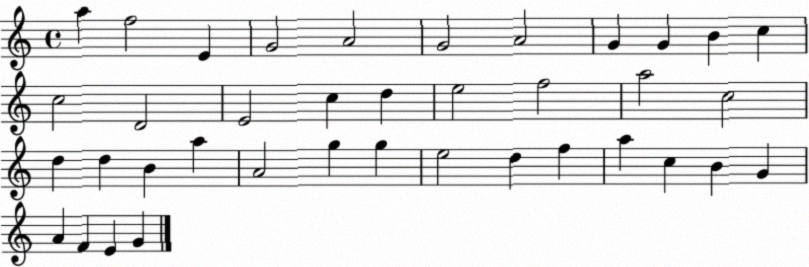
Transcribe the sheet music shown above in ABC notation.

X:1
T:
M:C
L:1/8
K:C
a2 f4 E2 | G4 A4 | G4 A4 | G2 G2 B2 c2 |
c4 D4 | E4 c2 d2 | e4 f4 | a4 c4 |
d2 d2 B2 a2 | A4 g2 g2 | e4 d2 f2 | a2 c2 B2 G2 |
A2 F2 E2 G2 |]